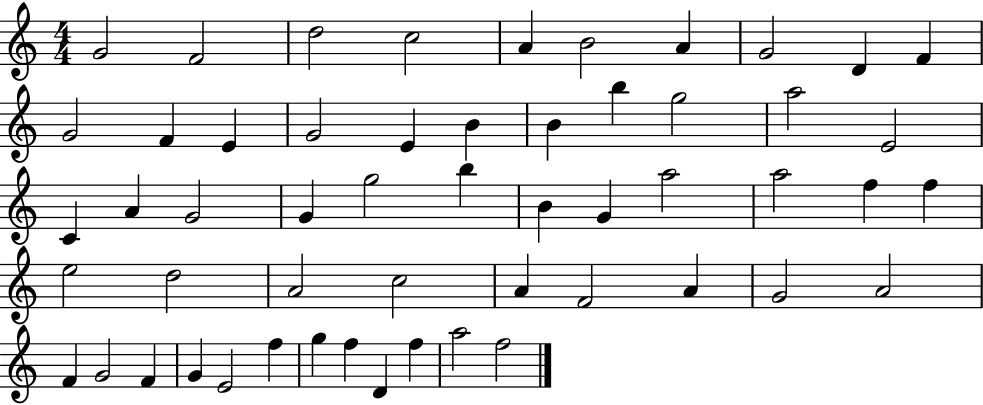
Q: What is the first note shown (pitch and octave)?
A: G4